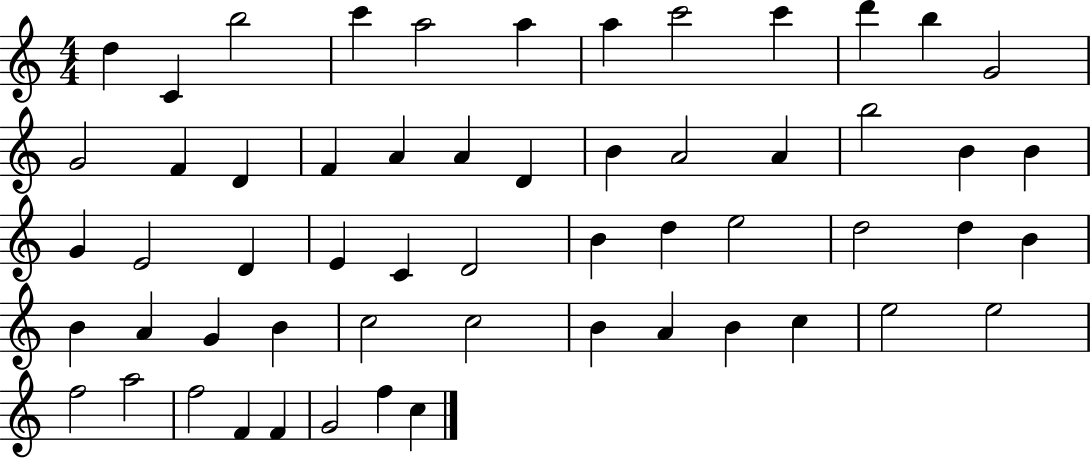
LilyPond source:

{
  \clef treble
  \numericTimeSignature
  \time 4/4
  \key c \major
  d''4 c'4 b''2 | c'''4 a''2 a''4 | a''4 c'''2 c'''4 | d'''4 b''4 g'2 | \break g'2 f'4 d'4 | f'4 a'4 a'4 d'4 | b'4 a'2 a'4 | b''2 b'4 b'4 | \break g'4 e'2 d'4 | e'4 c'4 d'2 | b'4 d''4 e''2 | d''2 d''4 b'4 | \break b'4 a'4 g'4 b'4 | c''2 c''2 | b'4 a'4 b'4 c''4 | e''2 e''2 | \break f''2 a''2 | f''2 f'4 f'4 | g'2 f''4 c''4 | \bar "|."
}